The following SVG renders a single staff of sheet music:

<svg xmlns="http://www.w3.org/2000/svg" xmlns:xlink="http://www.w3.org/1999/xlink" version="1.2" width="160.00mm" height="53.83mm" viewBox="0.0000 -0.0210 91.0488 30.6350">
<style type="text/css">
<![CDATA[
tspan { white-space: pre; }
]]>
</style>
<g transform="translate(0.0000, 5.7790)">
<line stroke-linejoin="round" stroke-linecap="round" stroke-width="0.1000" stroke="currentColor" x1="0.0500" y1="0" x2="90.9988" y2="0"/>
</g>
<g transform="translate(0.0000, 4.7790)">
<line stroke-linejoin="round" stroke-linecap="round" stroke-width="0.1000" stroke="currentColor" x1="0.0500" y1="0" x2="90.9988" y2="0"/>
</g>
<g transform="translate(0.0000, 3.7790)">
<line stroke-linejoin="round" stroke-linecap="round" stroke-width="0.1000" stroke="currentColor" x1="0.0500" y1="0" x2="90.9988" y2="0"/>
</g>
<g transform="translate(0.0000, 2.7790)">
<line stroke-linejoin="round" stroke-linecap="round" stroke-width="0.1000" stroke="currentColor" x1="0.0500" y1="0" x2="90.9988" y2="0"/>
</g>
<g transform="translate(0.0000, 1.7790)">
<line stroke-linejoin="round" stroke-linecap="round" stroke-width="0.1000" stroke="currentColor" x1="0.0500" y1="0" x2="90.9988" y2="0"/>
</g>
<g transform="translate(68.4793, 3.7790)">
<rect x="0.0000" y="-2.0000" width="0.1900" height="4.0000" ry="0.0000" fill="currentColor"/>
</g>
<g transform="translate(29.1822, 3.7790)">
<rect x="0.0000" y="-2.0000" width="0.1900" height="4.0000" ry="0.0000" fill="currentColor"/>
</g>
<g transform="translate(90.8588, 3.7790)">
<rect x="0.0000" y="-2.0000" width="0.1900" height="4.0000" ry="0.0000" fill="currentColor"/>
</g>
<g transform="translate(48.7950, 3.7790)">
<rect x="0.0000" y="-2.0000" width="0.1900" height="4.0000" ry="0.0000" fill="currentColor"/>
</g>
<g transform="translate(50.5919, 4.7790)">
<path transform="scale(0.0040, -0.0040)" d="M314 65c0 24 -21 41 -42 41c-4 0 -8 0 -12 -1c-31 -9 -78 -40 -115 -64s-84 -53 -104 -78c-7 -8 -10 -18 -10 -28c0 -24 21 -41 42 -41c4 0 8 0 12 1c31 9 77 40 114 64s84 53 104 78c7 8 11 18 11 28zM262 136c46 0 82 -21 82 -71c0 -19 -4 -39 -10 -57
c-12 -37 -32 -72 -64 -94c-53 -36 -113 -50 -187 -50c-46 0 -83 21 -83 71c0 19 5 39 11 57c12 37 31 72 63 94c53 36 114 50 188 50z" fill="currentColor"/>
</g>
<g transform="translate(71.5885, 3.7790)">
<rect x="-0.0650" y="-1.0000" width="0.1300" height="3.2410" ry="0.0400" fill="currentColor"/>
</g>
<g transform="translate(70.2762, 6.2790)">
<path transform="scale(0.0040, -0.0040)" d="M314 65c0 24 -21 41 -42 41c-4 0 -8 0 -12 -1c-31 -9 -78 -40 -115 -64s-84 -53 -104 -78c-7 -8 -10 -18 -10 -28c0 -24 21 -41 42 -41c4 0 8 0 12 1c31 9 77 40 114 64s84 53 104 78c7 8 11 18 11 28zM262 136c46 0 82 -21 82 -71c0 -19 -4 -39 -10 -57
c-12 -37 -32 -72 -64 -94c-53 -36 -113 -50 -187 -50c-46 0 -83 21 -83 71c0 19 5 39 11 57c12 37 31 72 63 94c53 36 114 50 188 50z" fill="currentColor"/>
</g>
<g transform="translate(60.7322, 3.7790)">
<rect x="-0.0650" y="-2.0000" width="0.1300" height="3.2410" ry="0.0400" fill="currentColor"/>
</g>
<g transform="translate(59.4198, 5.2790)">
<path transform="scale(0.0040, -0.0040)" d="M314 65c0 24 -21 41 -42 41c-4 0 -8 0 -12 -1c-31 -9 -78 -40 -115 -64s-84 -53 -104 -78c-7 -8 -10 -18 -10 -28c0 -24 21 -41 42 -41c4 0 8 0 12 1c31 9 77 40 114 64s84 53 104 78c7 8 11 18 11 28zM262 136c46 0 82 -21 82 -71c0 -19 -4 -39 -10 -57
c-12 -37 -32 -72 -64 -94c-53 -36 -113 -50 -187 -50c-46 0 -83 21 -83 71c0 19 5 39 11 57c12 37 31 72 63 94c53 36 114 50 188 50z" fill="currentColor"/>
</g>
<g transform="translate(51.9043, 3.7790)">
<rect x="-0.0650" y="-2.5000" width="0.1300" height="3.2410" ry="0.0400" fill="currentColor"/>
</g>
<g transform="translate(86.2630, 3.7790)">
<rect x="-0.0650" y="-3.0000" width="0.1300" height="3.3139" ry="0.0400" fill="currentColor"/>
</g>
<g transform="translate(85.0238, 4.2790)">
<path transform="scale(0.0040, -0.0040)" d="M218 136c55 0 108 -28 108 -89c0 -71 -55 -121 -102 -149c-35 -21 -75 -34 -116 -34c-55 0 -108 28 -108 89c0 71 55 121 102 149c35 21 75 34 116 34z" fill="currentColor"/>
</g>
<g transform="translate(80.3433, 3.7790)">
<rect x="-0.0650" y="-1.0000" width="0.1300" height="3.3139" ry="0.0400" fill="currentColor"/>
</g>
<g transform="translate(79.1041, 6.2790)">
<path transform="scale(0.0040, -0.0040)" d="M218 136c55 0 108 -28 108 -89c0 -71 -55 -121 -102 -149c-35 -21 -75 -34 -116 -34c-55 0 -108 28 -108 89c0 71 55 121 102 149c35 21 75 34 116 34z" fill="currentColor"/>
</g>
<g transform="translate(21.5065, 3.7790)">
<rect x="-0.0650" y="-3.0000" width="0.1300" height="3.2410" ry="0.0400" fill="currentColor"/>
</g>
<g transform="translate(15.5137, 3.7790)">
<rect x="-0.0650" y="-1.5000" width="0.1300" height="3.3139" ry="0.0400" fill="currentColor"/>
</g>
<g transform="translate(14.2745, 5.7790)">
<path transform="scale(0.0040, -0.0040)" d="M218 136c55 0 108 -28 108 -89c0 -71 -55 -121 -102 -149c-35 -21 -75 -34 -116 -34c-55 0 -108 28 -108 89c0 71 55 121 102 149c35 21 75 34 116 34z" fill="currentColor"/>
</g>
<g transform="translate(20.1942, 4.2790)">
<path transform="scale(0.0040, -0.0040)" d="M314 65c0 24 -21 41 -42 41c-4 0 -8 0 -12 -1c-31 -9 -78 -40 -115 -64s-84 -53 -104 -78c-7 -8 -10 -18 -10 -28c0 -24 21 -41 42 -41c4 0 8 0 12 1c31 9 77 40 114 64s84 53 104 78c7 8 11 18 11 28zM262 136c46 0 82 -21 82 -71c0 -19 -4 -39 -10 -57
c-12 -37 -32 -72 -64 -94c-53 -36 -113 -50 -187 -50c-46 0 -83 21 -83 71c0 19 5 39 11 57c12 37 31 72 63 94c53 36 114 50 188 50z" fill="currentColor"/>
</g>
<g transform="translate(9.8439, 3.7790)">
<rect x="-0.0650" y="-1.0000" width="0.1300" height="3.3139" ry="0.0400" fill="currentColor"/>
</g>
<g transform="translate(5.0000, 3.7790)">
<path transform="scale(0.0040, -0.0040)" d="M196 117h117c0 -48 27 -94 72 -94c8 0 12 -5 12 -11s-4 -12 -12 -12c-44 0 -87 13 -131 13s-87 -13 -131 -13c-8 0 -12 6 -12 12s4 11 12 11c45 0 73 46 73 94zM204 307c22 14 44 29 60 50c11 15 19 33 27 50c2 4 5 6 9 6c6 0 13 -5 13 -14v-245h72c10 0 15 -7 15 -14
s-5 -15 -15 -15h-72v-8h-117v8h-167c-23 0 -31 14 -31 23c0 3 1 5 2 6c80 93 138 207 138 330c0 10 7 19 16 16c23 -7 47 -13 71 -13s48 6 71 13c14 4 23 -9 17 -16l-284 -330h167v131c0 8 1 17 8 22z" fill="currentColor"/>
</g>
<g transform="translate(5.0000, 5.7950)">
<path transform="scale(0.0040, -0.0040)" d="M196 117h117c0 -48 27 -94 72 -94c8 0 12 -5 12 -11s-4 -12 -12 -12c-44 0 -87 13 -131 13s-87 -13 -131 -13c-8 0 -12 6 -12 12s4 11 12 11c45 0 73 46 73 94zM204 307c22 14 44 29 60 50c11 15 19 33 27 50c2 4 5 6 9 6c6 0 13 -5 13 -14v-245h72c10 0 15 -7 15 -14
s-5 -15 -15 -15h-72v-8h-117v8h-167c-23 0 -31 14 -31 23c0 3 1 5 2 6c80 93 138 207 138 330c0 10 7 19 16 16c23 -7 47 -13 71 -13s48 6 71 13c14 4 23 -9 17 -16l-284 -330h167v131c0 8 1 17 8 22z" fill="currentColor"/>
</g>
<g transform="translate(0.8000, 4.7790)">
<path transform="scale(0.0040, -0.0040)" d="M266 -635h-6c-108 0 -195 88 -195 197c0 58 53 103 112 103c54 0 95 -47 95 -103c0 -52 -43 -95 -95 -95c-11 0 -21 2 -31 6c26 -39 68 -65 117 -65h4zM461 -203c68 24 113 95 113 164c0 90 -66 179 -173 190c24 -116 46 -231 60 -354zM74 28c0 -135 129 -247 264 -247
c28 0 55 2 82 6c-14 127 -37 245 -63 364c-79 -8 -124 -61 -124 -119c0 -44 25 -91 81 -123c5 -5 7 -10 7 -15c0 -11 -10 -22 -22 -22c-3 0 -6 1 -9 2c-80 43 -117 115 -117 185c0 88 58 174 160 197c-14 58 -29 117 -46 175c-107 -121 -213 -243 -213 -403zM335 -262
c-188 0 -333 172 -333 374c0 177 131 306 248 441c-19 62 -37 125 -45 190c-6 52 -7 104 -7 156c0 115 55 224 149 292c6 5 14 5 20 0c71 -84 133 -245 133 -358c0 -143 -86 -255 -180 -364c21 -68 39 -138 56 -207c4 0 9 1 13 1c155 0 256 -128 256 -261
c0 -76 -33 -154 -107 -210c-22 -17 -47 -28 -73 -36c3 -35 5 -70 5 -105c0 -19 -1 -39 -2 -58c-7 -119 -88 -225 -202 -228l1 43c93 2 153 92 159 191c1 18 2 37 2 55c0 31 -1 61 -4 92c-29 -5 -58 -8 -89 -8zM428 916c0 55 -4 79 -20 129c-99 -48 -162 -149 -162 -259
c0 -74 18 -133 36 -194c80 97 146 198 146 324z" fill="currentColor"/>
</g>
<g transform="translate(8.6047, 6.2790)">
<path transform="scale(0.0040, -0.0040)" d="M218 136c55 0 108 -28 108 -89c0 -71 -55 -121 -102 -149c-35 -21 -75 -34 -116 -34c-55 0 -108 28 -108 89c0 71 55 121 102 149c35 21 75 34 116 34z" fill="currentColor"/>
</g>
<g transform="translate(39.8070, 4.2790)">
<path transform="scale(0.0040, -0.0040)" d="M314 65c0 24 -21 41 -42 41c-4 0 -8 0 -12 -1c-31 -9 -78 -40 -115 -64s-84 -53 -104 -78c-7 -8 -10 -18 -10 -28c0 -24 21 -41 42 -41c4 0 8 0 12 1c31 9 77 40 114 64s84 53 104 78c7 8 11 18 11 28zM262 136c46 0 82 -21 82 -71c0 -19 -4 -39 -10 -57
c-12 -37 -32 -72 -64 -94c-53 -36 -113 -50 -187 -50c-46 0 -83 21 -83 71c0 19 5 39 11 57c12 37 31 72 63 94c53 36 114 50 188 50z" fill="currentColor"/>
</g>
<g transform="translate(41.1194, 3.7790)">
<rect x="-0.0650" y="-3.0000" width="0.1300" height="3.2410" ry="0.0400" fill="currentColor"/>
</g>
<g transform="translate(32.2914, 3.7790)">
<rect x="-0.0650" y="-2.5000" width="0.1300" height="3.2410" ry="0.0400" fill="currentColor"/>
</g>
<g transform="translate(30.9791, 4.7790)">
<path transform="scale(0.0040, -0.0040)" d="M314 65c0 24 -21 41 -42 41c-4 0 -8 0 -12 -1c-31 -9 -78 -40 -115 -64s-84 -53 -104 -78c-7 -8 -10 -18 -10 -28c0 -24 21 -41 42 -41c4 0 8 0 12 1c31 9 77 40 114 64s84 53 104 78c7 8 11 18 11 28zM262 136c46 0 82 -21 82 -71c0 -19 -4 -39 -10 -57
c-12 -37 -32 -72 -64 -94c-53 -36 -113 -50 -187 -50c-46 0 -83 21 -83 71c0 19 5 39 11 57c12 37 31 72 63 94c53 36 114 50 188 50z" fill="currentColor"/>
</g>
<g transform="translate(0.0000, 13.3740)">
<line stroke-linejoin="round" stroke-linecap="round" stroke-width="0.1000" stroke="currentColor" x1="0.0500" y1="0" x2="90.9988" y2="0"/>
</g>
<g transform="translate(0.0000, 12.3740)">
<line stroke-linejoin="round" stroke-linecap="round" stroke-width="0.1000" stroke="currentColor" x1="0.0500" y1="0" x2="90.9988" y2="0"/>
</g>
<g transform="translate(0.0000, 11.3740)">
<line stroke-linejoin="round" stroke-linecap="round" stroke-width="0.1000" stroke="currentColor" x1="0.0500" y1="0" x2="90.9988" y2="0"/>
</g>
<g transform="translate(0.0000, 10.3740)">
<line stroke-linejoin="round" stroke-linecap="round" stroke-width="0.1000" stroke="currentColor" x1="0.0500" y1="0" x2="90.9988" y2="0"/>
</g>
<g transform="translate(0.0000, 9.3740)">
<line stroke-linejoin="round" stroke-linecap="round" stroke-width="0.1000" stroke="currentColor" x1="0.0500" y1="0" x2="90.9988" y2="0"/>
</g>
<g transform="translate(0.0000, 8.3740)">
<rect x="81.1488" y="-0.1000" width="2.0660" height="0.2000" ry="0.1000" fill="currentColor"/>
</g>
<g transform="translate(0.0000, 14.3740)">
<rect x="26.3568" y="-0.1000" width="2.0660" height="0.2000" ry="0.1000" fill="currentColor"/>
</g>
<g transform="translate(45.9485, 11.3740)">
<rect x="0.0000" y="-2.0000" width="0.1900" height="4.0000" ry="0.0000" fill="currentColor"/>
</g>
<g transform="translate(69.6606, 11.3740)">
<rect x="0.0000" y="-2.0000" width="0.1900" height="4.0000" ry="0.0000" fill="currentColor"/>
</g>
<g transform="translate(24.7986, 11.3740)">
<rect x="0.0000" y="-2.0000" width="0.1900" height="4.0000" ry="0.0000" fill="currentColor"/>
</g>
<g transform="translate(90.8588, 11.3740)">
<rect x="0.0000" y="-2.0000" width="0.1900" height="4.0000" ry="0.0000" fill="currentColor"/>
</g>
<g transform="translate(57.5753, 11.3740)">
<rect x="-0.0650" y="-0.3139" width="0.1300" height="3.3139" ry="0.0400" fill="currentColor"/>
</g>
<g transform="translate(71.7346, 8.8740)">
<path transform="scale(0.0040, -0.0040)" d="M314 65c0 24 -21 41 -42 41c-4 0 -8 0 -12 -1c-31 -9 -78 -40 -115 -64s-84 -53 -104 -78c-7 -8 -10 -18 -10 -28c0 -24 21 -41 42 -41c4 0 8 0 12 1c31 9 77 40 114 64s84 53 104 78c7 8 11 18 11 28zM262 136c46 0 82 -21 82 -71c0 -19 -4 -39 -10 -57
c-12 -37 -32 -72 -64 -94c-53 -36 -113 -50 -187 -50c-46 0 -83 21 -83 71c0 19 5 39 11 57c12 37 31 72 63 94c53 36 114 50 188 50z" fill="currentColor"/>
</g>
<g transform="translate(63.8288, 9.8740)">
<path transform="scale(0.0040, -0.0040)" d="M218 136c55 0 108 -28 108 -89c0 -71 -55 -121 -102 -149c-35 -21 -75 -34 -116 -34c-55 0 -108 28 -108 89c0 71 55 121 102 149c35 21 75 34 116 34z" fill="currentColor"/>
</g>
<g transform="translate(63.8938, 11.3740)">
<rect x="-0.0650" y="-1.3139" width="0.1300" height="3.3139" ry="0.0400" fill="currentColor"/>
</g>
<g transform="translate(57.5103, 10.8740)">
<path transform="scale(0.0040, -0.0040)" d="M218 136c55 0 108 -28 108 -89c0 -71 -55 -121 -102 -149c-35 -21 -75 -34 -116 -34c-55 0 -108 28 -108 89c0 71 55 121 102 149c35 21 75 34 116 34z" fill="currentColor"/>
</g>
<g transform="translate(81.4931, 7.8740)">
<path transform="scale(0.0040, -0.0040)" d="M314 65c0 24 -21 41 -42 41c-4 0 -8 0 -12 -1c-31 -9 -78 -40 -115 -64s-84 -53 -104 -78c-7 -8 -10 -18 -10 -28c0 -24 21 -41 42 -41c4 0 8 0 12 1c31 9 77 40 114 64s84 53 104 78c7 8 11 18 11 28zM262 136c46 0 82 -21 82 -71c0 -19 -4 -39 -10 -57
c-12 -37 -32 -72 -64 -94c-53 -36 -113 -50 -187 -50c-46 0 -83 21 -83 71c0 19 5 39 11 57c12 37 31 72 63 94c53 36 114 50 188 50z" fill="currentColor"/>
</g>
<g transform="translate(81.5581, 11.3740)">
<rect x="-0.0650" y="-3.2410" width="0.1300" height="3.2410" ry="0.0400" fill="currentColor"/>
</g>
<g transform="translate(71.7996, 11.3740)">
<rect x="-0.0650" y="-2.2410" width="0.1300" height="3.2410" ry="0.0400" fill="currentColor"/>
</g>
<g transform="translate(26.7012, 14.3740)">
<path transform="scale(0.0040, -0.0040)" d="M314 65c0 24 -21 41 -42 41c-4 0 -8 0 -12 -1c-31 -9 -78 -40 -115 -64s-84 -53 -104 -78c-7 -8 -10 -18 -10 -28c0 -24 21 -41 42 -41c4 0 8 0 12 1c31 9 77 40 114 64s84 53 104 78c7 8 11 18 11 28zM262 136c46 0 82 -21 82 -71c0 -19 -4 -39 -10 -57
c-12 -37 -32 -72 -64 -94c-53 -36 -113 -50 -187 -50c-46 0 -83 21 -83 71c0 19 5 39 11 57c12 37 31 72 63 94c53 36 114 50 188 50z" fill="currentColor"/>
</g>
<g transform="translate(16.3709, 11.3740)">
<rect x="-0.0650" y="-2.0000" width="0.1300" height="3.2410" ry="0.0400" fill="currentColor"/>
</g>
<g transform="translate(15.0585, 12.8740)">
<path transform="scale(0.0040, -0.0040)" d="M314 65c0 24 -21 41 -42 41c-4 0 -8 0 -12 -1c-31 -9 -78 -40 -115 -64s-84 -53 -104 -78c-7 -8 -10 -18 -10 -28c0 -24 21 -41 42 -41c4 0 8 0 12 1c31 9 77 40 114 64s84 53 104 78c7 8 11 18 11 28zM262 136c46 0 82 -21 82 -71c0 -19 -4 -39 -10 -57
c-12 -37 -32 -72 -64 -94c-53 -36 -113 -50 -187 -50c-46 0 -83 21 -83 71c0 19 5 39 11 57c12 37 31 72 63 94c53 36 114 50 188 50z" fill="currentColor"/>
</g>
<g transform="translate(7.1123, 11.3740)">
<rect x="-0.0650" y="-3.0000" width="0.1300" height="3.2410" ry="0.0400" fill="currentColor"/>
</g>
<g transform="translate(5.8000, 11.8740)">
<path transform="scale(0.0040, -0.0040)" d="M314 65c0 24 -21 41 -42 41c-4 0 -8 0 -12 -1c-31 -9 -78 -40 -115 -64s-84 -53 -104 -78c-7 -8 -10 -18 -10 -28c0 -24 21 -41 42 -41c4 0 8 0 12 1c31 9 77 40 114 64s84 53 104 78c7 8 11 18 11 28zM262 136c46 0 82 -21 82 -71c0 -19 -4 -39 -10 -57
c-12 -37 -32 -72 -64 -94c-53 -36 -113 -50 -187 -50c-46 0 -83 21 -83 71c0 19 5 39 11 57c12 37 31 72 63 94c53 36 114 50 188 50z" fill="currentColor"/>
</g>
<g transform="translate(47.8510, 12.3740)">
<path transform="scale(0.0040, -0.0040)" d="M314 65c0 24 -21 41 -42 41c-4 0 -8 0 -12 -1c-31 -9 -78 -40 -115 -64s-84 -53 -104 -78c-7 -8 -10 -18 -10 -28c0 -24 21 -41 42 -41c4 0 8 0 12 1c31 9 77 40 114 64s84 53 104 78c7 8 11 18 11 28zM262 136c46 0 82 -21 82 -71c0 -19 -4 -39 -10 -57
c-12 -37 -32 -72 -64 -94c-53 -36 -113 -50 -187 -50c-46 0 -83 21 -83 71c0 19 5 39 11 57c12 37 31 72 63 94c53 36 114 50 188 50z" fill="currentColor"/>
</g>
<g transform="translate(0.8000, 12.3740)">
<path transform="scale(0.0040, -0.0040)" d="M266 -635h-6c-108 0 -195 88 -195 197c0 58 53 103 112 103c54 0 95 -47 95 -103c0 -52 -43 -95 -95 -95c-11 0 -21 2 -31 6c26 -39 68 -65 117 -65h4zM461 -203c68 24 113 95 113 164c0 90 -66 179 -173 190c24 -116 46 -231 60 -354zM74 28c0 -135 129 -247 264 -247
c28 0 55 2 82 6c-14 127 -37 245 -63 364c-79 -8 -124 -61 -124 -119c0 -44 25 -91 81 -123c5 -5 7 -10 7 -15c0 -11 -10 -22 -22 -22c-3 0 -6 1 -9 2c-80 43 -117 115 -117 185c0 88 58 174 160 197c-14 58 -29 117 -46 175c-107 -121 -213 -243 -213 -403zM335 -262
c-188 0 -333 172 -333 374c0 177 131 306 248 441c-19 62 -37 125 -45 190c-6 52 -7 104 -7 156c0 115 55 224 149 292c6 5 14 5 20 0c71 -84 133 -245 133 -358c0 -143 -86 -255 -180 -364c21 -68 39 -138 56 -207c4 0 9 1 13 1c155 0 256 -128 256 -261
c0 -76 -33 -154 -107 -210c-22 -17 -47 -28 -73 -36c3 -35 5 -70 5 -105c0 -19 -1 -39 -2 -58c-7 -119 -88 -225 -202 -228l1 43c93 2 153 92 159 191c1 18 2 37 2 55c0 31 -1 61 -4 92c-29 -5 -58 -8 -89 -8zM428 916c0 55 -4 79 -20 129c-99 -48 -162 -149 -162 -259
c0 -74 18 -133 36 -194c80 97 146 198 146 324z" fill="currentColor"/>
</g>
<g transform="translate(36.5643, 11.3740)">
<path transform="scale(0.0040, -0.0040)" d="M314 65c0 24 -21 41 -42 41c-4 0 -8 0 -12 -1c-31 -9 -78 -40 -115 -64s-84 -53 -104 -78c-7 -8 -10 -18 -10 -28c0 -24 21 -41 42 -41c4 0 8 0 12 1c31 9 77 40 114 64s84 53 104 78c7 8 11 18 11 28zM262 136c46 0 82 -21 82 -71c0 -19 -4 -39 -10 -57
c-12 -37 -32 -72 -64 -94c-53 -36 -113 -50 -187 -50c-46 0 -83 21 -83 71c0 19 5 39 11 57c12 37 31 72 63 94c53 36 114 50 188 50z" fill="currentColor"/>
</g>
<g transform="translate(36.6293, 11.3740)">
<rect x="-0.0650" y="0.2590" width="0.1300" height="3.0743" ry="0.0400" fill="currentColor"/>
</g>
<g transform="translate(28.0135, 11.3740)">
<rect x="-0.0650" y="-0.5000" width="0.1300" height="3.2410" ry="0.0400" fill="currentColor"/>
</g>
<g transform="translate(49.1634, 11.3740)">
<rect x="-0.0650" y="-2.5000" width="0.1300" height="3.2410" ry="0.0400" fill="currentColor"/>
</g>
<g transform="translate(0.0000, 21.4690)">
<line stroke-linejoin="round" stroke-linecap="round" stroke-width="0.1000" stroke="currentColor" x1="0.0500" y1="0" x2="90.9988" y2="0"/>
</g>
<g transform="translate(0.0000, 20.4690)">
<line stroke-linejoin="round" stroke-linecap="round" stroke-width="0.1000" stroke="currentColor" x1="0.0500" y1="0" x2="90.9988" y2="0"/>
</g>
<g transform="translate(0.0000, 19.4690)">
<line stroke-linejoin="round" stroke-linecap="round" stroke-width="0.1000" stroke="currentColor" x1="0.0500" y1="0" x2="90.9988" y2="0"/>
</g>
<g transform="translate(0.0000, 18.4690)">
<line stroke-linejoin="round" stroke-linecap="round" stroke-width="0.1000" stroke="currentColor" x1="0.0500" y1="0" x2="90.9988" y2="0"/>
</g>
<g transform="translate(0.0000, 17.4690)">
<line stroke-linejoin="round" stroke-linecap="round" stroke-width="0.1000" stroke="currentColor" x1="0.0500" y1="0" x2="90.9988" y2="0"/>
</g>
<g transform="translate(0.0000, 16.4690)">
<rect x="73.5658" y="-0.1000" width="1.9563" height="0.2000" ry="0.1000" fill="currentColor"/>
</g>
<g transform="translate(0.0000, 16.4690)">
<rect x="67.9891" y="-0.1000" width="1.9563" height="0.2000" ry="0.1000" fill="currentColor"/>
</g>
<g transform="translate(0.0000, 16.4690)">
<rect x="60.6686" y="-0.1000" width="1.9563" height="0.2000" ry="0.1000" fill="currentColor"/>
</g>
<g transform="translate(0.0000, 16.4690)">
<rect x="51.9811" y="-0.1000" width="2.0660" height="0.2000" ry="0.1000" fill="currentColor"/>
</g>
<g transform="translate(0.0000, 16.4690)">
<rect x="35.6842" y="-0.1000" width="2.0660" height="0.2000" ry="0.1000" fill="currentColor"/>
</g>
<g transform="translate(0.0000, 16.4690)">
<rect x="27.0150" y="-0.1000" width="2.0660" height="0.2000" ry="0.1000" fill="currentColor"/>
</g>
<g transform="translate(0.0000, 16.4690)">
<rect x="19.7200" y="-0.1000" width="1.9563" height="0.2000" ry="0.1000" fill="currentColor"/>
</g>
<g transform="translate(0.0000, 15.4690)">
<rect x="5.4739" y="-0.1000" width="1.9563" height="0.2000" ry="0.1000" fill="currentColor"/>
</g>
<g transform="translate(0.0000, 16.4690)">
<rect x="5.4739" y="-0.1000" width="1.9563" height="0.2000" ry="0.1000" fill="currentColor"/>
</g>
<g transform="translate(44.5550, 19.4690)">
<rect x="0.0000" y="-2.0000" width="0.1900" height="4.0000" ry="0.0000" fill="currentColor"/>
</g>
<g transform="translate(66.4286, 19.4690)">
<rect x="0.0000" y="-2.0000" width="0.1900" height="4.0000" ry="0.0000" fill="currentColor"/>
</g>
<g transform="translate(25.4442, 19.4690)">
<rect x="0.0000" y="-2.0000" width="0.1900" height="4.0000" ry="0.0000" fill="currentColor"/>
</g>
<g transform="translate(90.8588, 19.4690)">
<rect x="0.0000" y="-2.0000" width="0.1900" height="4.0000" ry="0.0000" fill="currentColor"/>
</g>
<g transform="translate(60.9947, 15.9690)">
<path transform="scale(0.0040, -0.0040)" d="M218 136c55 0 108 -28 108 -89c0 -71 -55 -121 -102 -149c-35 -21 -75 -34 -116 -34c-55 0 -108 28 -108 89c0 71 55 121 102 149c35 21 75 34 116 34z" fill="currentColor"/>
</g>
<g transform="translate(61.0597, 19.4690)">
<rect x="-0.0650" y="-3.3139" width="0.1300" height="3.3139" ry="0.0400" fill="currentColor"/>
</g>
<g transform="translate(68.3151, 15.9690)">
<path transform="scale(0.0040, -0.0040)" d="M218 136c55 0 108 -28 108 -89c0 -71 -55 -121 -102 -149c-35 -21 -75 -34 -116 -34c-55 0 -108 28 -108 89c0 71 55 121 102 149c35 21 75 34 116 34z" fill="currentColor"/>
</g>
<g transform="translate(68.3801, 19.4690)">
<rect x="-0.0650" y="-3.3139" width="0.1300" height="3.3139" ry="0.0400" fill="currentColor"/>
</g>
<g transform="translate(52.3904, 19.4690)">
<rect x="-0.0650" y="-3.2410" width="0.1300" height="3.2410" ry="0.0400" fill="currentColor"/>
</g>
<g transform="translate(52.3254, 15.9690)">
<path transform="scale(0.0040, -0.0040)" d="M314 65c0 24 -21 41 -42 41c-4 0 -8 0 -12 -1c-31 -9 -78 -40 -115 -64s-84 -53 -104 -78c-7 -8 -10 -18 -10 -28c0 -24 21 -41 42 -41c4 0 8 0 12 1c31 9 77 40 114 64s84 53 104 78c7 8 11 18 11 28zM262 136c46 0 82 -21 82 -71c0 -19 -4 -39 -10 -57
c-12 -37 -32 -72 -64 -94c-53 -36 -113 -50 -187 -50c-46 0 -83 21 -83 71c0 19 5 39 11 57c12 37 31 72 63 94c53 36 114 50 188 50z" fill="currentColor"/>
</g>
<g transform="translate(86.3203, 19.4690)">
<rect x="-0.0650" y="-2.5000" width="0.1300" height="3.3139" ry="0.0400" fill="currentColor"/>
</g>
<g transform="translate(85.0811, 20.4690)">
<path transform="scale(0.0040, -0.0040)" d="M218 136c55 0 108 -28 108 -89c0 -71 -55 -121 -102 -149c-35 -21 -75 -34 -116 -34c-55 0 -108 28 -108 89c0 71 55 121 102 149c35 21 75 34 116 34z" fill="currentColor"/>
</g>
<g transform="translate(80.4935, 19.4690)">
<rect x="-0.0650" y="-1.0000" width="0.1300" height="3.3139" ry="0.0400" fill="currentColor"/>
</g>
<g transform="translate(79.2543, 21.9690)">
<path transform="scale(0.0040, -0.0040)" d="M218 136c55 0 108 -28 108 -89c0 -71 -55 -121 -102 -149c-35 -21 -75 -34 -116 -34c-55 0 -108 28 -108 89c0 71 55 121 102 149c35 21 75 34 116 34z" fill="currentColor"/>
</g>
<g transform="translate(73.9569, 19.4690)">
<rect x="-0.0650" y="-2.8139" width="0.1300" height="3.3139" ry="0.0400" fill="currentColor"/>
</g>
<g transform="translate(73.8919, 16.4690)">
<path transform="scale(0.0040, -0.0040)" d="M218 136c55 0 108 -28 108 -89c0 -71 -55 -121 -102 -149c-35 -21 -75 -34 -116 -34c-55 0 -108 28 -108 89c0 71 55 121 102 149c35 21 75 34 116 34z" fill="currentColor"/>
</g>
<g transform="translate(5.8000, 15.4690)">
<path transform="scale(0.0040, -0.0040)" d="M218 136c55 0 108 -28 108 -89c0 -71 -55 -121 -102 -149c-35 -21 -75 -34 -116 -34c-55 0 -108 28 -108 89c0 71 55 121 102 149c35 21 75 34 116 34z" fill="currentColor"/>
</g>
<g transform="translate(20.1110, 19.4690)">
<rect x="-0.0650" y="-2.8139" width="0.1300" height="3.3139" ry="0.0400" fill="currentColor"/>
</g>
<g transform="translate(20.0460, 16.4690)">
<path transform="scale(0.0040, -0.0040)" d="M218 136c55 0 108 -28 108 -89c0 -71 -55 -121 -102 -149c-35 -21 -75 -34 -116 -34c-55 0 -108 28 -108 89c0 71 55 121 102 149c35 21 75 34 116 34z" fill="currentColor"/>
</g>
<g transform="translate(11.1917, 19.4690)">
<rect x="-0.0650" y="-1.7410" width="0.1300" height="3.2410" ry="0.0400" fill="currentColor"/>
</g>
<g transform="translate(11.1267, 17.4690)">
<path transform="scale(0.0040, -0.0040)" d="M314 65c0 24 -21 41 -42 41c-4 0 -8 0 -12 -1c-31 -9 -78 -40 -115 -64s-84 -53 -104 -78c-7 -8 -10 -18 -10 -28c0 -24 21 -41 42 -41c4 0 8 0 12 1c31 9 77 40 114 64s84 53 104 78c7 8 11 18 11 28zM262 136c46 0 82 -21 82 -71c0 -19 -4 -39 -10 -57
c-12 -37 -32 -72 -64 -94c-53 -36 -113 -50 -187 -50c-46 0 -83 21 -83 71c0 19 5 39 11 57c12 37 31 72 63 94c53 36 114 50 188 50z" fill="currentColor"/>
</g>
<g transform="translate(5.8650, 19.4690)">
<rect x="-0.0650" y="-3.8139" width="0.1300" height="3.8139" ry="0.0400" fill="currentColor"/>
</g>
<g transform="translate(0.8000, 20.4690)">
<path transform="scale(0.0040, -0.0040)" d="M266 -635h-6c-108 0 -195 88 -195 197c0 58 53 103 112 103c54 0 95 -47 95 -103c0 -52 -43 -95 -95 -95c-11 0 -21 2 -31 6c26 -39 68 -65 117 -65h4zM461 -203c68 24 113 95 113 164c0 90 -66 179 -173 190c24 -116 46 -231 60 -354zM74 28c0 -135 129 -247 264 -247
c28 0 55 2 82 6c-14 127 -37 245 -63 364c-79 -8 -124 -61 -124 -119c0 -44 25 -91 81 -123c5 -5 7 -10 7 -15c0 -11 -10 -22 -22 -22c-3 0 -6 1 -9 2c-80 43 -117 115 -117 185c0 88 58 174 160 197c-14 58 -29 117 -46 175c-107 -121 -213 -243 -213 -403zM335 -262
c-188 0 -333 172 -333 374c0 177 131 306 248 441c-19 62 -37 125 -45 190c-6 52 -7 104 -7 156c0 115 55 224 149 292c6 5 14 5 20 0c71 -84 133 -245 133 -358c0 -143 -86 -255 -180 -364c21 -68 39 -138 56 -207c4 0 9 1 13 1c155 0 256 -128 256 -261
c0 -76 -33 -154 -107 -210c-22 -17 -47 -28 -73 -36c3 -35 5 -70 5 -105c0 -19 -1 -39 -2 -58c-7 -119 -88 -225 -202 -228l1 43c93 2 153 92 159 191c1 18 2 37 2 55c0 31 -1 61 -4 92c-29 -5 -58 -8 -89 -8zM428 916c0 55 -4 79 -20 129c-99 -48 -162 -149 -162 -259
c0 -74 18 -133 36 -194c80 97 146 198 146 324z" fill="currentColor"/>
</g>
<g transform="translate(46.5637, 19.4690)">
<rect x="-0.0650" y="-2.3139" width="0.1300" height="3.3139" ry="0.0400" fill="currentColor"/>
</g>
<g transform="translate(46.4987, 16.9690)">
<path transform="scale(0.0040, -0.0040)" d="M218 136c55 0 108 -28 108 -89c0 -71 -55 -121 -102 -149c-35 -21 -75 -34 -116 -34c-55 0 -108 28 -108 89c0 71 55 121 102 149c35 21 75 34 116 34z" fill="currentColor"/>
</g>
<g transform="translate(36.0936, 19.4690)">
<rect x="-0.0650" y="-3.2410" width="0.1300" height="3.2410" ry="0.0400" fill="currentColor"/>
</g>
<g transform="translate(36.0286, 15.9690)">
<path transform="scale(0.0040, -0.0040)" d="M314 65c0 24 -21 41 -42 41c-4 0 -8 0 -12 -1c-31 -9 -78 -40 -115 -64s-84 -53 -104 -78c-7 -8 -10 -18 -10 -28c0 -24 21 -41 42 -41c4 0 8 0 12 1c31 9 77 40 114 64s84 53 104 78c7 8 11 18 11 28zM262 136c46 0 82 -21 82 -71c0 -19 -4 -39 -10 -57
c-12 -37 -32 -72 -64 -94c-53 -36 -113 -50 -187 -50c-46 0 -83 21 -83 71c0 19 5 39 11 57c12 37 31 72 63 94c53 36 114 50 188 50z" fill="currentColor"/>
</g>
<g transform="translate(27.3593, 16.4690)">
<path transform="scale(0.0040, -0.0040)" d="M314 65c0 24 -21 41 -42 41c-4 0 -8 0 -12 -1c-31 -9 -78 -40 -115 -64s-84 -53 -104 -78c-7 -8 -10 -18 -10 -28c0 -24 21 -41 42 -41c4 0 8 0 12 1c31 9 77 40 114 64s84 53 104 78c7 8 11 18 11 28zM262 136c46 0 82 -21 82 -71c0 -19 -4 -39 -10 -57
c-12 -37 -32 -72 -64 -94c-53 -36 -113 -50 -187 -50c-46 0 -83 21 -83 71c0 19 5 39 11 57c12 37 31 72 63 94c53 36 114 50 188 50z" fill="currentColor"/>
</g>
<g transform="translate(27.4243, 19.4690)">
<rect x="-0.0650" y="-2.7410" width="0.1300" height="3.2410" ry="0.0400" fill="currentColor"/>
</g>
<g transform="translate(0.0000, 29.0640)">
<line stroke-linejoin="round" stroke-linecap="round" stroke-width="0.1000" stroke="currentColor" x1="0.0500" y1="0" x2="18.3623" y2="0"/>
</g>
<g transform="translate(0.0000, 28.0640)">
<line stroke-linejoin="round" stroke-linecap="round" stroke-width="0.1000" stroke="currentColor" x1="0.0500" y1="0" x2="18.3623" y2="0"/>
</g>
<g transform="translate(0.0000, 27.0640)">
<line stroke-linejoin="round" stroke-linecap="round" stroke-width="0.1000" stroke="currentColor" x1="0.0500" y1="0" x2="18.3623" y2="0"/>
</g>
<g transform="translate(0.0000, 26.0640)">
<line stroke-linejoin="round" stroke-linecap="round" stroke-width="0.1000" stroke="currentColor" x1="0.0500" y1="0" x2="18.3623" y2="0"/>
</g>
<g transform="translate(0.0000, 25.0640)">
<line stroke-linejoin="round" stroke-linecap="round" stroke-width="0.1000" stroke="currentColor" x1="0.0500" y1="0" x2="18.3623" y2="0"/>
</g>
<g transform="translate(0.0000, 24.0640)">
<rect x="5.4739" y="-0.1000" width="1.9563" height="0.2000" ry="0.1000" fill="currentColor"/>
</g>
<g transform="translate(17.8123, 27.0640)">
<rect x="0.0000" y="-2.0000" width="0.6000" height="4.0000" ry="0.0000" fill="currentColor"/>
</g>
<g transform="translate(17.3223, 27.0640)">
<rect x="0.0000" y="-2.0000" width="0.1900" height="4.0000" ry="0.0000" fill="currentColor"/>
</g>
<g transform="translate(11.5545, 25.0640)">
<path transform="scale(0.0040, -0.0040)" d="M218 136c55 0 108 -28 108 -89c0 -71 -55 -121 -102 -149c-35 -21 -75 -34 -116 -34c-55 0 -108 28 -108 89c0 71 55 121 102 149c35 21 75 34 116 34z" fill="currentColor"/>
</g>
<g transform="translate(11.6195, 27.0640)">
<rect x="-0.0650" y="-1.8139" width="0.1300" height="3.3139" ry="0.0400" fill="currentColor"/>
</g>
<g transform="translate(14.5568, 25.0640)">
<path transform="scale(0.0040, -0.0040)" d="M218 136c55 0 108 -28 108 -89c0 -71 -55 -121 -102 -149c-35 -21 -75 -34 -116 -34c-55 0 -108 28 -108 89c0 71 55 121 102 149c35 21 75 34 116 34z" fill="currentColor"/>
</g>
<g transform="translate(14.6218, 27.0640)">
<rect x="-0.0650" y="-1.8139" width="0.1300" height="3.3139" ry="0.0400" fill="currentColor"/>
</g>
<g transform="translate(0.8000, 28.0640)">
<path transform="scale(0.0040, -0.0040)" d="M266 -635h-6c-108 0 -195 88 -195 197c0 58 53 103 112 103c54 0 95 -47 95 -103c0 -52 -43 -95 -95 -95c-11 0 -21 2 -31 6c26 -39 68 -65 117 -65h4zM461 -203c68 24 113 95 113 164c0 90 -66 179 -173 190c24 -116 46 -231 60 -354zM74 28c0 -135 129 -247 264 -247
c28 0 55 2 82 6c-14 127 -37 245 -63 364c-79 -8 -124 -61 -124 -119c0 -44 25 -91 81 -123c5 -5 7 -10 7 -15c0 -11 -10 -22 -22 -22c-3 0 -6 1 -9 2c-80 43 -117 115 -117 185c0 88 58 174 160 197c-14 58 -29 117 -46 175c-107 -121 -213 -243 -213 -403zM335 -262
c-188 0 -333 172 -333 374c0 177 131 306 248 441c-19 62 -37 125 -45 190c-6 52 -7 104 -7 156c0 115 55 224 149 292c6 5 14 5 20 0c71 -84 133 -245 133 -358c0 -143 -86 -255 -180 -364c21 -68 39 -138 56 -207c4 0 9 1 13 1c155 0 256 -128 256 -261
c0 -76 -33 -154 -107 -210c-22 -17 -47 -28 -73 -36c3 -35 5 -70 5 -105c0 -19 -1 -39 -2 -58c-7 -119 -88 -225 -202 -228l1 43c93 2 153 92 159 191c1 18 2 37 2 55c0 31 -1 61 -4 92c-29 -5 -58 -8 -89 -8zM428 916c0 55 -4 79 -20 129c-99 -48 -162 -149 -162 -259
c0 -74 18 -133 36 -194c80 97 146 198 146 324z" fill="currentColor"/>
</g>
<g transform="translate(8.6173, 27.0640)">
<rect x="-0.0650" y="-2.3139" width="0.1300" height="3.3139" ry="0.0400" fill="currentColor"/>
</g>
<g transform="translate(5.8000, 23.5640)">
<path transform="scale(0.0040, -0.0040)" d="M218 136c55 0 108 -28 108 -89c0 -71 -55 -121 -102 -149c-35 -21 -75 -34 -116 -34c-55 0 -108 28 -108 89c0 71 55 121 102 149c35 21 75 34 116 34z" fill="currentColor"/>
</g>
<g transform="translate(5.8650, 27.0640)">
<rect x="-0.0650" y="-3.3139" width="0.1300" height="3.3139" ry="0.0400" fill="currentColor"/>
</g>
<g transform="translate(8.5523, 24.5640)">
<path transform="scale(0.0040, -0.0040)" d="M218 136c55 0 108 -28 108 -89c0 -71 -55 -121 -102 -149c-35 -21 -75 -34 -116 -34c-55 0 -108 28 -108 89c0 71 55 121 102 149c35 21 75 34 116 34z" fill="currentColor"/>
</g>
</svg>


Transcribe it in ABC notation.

X:1
T:
M:4/4
L:1/8
K:C
D2 E2 A4 | G4 A4 | G4 F4 | D4 D2 A2 |
A4 F4 | C4 B4 | G4 c2 e2 | g4 b4 |
c'2 f4 a2 | a4 b4 | g2 b4 b2 | b2 a2 D2 G2 |
b2 g2 f2 f2 |]